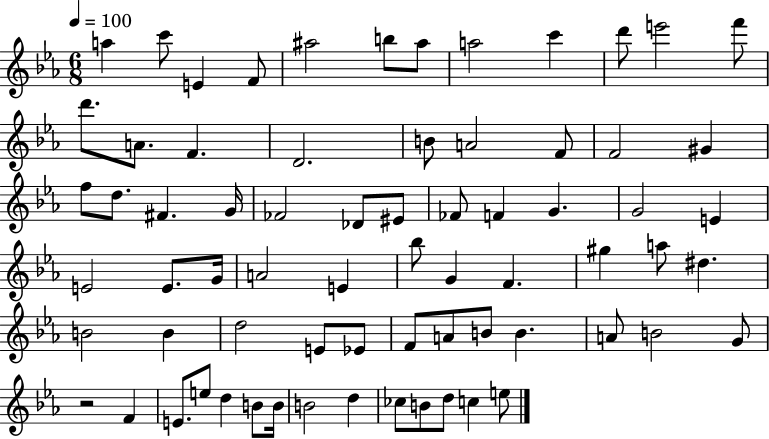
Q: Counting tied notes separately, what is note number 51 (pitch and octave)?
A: A4